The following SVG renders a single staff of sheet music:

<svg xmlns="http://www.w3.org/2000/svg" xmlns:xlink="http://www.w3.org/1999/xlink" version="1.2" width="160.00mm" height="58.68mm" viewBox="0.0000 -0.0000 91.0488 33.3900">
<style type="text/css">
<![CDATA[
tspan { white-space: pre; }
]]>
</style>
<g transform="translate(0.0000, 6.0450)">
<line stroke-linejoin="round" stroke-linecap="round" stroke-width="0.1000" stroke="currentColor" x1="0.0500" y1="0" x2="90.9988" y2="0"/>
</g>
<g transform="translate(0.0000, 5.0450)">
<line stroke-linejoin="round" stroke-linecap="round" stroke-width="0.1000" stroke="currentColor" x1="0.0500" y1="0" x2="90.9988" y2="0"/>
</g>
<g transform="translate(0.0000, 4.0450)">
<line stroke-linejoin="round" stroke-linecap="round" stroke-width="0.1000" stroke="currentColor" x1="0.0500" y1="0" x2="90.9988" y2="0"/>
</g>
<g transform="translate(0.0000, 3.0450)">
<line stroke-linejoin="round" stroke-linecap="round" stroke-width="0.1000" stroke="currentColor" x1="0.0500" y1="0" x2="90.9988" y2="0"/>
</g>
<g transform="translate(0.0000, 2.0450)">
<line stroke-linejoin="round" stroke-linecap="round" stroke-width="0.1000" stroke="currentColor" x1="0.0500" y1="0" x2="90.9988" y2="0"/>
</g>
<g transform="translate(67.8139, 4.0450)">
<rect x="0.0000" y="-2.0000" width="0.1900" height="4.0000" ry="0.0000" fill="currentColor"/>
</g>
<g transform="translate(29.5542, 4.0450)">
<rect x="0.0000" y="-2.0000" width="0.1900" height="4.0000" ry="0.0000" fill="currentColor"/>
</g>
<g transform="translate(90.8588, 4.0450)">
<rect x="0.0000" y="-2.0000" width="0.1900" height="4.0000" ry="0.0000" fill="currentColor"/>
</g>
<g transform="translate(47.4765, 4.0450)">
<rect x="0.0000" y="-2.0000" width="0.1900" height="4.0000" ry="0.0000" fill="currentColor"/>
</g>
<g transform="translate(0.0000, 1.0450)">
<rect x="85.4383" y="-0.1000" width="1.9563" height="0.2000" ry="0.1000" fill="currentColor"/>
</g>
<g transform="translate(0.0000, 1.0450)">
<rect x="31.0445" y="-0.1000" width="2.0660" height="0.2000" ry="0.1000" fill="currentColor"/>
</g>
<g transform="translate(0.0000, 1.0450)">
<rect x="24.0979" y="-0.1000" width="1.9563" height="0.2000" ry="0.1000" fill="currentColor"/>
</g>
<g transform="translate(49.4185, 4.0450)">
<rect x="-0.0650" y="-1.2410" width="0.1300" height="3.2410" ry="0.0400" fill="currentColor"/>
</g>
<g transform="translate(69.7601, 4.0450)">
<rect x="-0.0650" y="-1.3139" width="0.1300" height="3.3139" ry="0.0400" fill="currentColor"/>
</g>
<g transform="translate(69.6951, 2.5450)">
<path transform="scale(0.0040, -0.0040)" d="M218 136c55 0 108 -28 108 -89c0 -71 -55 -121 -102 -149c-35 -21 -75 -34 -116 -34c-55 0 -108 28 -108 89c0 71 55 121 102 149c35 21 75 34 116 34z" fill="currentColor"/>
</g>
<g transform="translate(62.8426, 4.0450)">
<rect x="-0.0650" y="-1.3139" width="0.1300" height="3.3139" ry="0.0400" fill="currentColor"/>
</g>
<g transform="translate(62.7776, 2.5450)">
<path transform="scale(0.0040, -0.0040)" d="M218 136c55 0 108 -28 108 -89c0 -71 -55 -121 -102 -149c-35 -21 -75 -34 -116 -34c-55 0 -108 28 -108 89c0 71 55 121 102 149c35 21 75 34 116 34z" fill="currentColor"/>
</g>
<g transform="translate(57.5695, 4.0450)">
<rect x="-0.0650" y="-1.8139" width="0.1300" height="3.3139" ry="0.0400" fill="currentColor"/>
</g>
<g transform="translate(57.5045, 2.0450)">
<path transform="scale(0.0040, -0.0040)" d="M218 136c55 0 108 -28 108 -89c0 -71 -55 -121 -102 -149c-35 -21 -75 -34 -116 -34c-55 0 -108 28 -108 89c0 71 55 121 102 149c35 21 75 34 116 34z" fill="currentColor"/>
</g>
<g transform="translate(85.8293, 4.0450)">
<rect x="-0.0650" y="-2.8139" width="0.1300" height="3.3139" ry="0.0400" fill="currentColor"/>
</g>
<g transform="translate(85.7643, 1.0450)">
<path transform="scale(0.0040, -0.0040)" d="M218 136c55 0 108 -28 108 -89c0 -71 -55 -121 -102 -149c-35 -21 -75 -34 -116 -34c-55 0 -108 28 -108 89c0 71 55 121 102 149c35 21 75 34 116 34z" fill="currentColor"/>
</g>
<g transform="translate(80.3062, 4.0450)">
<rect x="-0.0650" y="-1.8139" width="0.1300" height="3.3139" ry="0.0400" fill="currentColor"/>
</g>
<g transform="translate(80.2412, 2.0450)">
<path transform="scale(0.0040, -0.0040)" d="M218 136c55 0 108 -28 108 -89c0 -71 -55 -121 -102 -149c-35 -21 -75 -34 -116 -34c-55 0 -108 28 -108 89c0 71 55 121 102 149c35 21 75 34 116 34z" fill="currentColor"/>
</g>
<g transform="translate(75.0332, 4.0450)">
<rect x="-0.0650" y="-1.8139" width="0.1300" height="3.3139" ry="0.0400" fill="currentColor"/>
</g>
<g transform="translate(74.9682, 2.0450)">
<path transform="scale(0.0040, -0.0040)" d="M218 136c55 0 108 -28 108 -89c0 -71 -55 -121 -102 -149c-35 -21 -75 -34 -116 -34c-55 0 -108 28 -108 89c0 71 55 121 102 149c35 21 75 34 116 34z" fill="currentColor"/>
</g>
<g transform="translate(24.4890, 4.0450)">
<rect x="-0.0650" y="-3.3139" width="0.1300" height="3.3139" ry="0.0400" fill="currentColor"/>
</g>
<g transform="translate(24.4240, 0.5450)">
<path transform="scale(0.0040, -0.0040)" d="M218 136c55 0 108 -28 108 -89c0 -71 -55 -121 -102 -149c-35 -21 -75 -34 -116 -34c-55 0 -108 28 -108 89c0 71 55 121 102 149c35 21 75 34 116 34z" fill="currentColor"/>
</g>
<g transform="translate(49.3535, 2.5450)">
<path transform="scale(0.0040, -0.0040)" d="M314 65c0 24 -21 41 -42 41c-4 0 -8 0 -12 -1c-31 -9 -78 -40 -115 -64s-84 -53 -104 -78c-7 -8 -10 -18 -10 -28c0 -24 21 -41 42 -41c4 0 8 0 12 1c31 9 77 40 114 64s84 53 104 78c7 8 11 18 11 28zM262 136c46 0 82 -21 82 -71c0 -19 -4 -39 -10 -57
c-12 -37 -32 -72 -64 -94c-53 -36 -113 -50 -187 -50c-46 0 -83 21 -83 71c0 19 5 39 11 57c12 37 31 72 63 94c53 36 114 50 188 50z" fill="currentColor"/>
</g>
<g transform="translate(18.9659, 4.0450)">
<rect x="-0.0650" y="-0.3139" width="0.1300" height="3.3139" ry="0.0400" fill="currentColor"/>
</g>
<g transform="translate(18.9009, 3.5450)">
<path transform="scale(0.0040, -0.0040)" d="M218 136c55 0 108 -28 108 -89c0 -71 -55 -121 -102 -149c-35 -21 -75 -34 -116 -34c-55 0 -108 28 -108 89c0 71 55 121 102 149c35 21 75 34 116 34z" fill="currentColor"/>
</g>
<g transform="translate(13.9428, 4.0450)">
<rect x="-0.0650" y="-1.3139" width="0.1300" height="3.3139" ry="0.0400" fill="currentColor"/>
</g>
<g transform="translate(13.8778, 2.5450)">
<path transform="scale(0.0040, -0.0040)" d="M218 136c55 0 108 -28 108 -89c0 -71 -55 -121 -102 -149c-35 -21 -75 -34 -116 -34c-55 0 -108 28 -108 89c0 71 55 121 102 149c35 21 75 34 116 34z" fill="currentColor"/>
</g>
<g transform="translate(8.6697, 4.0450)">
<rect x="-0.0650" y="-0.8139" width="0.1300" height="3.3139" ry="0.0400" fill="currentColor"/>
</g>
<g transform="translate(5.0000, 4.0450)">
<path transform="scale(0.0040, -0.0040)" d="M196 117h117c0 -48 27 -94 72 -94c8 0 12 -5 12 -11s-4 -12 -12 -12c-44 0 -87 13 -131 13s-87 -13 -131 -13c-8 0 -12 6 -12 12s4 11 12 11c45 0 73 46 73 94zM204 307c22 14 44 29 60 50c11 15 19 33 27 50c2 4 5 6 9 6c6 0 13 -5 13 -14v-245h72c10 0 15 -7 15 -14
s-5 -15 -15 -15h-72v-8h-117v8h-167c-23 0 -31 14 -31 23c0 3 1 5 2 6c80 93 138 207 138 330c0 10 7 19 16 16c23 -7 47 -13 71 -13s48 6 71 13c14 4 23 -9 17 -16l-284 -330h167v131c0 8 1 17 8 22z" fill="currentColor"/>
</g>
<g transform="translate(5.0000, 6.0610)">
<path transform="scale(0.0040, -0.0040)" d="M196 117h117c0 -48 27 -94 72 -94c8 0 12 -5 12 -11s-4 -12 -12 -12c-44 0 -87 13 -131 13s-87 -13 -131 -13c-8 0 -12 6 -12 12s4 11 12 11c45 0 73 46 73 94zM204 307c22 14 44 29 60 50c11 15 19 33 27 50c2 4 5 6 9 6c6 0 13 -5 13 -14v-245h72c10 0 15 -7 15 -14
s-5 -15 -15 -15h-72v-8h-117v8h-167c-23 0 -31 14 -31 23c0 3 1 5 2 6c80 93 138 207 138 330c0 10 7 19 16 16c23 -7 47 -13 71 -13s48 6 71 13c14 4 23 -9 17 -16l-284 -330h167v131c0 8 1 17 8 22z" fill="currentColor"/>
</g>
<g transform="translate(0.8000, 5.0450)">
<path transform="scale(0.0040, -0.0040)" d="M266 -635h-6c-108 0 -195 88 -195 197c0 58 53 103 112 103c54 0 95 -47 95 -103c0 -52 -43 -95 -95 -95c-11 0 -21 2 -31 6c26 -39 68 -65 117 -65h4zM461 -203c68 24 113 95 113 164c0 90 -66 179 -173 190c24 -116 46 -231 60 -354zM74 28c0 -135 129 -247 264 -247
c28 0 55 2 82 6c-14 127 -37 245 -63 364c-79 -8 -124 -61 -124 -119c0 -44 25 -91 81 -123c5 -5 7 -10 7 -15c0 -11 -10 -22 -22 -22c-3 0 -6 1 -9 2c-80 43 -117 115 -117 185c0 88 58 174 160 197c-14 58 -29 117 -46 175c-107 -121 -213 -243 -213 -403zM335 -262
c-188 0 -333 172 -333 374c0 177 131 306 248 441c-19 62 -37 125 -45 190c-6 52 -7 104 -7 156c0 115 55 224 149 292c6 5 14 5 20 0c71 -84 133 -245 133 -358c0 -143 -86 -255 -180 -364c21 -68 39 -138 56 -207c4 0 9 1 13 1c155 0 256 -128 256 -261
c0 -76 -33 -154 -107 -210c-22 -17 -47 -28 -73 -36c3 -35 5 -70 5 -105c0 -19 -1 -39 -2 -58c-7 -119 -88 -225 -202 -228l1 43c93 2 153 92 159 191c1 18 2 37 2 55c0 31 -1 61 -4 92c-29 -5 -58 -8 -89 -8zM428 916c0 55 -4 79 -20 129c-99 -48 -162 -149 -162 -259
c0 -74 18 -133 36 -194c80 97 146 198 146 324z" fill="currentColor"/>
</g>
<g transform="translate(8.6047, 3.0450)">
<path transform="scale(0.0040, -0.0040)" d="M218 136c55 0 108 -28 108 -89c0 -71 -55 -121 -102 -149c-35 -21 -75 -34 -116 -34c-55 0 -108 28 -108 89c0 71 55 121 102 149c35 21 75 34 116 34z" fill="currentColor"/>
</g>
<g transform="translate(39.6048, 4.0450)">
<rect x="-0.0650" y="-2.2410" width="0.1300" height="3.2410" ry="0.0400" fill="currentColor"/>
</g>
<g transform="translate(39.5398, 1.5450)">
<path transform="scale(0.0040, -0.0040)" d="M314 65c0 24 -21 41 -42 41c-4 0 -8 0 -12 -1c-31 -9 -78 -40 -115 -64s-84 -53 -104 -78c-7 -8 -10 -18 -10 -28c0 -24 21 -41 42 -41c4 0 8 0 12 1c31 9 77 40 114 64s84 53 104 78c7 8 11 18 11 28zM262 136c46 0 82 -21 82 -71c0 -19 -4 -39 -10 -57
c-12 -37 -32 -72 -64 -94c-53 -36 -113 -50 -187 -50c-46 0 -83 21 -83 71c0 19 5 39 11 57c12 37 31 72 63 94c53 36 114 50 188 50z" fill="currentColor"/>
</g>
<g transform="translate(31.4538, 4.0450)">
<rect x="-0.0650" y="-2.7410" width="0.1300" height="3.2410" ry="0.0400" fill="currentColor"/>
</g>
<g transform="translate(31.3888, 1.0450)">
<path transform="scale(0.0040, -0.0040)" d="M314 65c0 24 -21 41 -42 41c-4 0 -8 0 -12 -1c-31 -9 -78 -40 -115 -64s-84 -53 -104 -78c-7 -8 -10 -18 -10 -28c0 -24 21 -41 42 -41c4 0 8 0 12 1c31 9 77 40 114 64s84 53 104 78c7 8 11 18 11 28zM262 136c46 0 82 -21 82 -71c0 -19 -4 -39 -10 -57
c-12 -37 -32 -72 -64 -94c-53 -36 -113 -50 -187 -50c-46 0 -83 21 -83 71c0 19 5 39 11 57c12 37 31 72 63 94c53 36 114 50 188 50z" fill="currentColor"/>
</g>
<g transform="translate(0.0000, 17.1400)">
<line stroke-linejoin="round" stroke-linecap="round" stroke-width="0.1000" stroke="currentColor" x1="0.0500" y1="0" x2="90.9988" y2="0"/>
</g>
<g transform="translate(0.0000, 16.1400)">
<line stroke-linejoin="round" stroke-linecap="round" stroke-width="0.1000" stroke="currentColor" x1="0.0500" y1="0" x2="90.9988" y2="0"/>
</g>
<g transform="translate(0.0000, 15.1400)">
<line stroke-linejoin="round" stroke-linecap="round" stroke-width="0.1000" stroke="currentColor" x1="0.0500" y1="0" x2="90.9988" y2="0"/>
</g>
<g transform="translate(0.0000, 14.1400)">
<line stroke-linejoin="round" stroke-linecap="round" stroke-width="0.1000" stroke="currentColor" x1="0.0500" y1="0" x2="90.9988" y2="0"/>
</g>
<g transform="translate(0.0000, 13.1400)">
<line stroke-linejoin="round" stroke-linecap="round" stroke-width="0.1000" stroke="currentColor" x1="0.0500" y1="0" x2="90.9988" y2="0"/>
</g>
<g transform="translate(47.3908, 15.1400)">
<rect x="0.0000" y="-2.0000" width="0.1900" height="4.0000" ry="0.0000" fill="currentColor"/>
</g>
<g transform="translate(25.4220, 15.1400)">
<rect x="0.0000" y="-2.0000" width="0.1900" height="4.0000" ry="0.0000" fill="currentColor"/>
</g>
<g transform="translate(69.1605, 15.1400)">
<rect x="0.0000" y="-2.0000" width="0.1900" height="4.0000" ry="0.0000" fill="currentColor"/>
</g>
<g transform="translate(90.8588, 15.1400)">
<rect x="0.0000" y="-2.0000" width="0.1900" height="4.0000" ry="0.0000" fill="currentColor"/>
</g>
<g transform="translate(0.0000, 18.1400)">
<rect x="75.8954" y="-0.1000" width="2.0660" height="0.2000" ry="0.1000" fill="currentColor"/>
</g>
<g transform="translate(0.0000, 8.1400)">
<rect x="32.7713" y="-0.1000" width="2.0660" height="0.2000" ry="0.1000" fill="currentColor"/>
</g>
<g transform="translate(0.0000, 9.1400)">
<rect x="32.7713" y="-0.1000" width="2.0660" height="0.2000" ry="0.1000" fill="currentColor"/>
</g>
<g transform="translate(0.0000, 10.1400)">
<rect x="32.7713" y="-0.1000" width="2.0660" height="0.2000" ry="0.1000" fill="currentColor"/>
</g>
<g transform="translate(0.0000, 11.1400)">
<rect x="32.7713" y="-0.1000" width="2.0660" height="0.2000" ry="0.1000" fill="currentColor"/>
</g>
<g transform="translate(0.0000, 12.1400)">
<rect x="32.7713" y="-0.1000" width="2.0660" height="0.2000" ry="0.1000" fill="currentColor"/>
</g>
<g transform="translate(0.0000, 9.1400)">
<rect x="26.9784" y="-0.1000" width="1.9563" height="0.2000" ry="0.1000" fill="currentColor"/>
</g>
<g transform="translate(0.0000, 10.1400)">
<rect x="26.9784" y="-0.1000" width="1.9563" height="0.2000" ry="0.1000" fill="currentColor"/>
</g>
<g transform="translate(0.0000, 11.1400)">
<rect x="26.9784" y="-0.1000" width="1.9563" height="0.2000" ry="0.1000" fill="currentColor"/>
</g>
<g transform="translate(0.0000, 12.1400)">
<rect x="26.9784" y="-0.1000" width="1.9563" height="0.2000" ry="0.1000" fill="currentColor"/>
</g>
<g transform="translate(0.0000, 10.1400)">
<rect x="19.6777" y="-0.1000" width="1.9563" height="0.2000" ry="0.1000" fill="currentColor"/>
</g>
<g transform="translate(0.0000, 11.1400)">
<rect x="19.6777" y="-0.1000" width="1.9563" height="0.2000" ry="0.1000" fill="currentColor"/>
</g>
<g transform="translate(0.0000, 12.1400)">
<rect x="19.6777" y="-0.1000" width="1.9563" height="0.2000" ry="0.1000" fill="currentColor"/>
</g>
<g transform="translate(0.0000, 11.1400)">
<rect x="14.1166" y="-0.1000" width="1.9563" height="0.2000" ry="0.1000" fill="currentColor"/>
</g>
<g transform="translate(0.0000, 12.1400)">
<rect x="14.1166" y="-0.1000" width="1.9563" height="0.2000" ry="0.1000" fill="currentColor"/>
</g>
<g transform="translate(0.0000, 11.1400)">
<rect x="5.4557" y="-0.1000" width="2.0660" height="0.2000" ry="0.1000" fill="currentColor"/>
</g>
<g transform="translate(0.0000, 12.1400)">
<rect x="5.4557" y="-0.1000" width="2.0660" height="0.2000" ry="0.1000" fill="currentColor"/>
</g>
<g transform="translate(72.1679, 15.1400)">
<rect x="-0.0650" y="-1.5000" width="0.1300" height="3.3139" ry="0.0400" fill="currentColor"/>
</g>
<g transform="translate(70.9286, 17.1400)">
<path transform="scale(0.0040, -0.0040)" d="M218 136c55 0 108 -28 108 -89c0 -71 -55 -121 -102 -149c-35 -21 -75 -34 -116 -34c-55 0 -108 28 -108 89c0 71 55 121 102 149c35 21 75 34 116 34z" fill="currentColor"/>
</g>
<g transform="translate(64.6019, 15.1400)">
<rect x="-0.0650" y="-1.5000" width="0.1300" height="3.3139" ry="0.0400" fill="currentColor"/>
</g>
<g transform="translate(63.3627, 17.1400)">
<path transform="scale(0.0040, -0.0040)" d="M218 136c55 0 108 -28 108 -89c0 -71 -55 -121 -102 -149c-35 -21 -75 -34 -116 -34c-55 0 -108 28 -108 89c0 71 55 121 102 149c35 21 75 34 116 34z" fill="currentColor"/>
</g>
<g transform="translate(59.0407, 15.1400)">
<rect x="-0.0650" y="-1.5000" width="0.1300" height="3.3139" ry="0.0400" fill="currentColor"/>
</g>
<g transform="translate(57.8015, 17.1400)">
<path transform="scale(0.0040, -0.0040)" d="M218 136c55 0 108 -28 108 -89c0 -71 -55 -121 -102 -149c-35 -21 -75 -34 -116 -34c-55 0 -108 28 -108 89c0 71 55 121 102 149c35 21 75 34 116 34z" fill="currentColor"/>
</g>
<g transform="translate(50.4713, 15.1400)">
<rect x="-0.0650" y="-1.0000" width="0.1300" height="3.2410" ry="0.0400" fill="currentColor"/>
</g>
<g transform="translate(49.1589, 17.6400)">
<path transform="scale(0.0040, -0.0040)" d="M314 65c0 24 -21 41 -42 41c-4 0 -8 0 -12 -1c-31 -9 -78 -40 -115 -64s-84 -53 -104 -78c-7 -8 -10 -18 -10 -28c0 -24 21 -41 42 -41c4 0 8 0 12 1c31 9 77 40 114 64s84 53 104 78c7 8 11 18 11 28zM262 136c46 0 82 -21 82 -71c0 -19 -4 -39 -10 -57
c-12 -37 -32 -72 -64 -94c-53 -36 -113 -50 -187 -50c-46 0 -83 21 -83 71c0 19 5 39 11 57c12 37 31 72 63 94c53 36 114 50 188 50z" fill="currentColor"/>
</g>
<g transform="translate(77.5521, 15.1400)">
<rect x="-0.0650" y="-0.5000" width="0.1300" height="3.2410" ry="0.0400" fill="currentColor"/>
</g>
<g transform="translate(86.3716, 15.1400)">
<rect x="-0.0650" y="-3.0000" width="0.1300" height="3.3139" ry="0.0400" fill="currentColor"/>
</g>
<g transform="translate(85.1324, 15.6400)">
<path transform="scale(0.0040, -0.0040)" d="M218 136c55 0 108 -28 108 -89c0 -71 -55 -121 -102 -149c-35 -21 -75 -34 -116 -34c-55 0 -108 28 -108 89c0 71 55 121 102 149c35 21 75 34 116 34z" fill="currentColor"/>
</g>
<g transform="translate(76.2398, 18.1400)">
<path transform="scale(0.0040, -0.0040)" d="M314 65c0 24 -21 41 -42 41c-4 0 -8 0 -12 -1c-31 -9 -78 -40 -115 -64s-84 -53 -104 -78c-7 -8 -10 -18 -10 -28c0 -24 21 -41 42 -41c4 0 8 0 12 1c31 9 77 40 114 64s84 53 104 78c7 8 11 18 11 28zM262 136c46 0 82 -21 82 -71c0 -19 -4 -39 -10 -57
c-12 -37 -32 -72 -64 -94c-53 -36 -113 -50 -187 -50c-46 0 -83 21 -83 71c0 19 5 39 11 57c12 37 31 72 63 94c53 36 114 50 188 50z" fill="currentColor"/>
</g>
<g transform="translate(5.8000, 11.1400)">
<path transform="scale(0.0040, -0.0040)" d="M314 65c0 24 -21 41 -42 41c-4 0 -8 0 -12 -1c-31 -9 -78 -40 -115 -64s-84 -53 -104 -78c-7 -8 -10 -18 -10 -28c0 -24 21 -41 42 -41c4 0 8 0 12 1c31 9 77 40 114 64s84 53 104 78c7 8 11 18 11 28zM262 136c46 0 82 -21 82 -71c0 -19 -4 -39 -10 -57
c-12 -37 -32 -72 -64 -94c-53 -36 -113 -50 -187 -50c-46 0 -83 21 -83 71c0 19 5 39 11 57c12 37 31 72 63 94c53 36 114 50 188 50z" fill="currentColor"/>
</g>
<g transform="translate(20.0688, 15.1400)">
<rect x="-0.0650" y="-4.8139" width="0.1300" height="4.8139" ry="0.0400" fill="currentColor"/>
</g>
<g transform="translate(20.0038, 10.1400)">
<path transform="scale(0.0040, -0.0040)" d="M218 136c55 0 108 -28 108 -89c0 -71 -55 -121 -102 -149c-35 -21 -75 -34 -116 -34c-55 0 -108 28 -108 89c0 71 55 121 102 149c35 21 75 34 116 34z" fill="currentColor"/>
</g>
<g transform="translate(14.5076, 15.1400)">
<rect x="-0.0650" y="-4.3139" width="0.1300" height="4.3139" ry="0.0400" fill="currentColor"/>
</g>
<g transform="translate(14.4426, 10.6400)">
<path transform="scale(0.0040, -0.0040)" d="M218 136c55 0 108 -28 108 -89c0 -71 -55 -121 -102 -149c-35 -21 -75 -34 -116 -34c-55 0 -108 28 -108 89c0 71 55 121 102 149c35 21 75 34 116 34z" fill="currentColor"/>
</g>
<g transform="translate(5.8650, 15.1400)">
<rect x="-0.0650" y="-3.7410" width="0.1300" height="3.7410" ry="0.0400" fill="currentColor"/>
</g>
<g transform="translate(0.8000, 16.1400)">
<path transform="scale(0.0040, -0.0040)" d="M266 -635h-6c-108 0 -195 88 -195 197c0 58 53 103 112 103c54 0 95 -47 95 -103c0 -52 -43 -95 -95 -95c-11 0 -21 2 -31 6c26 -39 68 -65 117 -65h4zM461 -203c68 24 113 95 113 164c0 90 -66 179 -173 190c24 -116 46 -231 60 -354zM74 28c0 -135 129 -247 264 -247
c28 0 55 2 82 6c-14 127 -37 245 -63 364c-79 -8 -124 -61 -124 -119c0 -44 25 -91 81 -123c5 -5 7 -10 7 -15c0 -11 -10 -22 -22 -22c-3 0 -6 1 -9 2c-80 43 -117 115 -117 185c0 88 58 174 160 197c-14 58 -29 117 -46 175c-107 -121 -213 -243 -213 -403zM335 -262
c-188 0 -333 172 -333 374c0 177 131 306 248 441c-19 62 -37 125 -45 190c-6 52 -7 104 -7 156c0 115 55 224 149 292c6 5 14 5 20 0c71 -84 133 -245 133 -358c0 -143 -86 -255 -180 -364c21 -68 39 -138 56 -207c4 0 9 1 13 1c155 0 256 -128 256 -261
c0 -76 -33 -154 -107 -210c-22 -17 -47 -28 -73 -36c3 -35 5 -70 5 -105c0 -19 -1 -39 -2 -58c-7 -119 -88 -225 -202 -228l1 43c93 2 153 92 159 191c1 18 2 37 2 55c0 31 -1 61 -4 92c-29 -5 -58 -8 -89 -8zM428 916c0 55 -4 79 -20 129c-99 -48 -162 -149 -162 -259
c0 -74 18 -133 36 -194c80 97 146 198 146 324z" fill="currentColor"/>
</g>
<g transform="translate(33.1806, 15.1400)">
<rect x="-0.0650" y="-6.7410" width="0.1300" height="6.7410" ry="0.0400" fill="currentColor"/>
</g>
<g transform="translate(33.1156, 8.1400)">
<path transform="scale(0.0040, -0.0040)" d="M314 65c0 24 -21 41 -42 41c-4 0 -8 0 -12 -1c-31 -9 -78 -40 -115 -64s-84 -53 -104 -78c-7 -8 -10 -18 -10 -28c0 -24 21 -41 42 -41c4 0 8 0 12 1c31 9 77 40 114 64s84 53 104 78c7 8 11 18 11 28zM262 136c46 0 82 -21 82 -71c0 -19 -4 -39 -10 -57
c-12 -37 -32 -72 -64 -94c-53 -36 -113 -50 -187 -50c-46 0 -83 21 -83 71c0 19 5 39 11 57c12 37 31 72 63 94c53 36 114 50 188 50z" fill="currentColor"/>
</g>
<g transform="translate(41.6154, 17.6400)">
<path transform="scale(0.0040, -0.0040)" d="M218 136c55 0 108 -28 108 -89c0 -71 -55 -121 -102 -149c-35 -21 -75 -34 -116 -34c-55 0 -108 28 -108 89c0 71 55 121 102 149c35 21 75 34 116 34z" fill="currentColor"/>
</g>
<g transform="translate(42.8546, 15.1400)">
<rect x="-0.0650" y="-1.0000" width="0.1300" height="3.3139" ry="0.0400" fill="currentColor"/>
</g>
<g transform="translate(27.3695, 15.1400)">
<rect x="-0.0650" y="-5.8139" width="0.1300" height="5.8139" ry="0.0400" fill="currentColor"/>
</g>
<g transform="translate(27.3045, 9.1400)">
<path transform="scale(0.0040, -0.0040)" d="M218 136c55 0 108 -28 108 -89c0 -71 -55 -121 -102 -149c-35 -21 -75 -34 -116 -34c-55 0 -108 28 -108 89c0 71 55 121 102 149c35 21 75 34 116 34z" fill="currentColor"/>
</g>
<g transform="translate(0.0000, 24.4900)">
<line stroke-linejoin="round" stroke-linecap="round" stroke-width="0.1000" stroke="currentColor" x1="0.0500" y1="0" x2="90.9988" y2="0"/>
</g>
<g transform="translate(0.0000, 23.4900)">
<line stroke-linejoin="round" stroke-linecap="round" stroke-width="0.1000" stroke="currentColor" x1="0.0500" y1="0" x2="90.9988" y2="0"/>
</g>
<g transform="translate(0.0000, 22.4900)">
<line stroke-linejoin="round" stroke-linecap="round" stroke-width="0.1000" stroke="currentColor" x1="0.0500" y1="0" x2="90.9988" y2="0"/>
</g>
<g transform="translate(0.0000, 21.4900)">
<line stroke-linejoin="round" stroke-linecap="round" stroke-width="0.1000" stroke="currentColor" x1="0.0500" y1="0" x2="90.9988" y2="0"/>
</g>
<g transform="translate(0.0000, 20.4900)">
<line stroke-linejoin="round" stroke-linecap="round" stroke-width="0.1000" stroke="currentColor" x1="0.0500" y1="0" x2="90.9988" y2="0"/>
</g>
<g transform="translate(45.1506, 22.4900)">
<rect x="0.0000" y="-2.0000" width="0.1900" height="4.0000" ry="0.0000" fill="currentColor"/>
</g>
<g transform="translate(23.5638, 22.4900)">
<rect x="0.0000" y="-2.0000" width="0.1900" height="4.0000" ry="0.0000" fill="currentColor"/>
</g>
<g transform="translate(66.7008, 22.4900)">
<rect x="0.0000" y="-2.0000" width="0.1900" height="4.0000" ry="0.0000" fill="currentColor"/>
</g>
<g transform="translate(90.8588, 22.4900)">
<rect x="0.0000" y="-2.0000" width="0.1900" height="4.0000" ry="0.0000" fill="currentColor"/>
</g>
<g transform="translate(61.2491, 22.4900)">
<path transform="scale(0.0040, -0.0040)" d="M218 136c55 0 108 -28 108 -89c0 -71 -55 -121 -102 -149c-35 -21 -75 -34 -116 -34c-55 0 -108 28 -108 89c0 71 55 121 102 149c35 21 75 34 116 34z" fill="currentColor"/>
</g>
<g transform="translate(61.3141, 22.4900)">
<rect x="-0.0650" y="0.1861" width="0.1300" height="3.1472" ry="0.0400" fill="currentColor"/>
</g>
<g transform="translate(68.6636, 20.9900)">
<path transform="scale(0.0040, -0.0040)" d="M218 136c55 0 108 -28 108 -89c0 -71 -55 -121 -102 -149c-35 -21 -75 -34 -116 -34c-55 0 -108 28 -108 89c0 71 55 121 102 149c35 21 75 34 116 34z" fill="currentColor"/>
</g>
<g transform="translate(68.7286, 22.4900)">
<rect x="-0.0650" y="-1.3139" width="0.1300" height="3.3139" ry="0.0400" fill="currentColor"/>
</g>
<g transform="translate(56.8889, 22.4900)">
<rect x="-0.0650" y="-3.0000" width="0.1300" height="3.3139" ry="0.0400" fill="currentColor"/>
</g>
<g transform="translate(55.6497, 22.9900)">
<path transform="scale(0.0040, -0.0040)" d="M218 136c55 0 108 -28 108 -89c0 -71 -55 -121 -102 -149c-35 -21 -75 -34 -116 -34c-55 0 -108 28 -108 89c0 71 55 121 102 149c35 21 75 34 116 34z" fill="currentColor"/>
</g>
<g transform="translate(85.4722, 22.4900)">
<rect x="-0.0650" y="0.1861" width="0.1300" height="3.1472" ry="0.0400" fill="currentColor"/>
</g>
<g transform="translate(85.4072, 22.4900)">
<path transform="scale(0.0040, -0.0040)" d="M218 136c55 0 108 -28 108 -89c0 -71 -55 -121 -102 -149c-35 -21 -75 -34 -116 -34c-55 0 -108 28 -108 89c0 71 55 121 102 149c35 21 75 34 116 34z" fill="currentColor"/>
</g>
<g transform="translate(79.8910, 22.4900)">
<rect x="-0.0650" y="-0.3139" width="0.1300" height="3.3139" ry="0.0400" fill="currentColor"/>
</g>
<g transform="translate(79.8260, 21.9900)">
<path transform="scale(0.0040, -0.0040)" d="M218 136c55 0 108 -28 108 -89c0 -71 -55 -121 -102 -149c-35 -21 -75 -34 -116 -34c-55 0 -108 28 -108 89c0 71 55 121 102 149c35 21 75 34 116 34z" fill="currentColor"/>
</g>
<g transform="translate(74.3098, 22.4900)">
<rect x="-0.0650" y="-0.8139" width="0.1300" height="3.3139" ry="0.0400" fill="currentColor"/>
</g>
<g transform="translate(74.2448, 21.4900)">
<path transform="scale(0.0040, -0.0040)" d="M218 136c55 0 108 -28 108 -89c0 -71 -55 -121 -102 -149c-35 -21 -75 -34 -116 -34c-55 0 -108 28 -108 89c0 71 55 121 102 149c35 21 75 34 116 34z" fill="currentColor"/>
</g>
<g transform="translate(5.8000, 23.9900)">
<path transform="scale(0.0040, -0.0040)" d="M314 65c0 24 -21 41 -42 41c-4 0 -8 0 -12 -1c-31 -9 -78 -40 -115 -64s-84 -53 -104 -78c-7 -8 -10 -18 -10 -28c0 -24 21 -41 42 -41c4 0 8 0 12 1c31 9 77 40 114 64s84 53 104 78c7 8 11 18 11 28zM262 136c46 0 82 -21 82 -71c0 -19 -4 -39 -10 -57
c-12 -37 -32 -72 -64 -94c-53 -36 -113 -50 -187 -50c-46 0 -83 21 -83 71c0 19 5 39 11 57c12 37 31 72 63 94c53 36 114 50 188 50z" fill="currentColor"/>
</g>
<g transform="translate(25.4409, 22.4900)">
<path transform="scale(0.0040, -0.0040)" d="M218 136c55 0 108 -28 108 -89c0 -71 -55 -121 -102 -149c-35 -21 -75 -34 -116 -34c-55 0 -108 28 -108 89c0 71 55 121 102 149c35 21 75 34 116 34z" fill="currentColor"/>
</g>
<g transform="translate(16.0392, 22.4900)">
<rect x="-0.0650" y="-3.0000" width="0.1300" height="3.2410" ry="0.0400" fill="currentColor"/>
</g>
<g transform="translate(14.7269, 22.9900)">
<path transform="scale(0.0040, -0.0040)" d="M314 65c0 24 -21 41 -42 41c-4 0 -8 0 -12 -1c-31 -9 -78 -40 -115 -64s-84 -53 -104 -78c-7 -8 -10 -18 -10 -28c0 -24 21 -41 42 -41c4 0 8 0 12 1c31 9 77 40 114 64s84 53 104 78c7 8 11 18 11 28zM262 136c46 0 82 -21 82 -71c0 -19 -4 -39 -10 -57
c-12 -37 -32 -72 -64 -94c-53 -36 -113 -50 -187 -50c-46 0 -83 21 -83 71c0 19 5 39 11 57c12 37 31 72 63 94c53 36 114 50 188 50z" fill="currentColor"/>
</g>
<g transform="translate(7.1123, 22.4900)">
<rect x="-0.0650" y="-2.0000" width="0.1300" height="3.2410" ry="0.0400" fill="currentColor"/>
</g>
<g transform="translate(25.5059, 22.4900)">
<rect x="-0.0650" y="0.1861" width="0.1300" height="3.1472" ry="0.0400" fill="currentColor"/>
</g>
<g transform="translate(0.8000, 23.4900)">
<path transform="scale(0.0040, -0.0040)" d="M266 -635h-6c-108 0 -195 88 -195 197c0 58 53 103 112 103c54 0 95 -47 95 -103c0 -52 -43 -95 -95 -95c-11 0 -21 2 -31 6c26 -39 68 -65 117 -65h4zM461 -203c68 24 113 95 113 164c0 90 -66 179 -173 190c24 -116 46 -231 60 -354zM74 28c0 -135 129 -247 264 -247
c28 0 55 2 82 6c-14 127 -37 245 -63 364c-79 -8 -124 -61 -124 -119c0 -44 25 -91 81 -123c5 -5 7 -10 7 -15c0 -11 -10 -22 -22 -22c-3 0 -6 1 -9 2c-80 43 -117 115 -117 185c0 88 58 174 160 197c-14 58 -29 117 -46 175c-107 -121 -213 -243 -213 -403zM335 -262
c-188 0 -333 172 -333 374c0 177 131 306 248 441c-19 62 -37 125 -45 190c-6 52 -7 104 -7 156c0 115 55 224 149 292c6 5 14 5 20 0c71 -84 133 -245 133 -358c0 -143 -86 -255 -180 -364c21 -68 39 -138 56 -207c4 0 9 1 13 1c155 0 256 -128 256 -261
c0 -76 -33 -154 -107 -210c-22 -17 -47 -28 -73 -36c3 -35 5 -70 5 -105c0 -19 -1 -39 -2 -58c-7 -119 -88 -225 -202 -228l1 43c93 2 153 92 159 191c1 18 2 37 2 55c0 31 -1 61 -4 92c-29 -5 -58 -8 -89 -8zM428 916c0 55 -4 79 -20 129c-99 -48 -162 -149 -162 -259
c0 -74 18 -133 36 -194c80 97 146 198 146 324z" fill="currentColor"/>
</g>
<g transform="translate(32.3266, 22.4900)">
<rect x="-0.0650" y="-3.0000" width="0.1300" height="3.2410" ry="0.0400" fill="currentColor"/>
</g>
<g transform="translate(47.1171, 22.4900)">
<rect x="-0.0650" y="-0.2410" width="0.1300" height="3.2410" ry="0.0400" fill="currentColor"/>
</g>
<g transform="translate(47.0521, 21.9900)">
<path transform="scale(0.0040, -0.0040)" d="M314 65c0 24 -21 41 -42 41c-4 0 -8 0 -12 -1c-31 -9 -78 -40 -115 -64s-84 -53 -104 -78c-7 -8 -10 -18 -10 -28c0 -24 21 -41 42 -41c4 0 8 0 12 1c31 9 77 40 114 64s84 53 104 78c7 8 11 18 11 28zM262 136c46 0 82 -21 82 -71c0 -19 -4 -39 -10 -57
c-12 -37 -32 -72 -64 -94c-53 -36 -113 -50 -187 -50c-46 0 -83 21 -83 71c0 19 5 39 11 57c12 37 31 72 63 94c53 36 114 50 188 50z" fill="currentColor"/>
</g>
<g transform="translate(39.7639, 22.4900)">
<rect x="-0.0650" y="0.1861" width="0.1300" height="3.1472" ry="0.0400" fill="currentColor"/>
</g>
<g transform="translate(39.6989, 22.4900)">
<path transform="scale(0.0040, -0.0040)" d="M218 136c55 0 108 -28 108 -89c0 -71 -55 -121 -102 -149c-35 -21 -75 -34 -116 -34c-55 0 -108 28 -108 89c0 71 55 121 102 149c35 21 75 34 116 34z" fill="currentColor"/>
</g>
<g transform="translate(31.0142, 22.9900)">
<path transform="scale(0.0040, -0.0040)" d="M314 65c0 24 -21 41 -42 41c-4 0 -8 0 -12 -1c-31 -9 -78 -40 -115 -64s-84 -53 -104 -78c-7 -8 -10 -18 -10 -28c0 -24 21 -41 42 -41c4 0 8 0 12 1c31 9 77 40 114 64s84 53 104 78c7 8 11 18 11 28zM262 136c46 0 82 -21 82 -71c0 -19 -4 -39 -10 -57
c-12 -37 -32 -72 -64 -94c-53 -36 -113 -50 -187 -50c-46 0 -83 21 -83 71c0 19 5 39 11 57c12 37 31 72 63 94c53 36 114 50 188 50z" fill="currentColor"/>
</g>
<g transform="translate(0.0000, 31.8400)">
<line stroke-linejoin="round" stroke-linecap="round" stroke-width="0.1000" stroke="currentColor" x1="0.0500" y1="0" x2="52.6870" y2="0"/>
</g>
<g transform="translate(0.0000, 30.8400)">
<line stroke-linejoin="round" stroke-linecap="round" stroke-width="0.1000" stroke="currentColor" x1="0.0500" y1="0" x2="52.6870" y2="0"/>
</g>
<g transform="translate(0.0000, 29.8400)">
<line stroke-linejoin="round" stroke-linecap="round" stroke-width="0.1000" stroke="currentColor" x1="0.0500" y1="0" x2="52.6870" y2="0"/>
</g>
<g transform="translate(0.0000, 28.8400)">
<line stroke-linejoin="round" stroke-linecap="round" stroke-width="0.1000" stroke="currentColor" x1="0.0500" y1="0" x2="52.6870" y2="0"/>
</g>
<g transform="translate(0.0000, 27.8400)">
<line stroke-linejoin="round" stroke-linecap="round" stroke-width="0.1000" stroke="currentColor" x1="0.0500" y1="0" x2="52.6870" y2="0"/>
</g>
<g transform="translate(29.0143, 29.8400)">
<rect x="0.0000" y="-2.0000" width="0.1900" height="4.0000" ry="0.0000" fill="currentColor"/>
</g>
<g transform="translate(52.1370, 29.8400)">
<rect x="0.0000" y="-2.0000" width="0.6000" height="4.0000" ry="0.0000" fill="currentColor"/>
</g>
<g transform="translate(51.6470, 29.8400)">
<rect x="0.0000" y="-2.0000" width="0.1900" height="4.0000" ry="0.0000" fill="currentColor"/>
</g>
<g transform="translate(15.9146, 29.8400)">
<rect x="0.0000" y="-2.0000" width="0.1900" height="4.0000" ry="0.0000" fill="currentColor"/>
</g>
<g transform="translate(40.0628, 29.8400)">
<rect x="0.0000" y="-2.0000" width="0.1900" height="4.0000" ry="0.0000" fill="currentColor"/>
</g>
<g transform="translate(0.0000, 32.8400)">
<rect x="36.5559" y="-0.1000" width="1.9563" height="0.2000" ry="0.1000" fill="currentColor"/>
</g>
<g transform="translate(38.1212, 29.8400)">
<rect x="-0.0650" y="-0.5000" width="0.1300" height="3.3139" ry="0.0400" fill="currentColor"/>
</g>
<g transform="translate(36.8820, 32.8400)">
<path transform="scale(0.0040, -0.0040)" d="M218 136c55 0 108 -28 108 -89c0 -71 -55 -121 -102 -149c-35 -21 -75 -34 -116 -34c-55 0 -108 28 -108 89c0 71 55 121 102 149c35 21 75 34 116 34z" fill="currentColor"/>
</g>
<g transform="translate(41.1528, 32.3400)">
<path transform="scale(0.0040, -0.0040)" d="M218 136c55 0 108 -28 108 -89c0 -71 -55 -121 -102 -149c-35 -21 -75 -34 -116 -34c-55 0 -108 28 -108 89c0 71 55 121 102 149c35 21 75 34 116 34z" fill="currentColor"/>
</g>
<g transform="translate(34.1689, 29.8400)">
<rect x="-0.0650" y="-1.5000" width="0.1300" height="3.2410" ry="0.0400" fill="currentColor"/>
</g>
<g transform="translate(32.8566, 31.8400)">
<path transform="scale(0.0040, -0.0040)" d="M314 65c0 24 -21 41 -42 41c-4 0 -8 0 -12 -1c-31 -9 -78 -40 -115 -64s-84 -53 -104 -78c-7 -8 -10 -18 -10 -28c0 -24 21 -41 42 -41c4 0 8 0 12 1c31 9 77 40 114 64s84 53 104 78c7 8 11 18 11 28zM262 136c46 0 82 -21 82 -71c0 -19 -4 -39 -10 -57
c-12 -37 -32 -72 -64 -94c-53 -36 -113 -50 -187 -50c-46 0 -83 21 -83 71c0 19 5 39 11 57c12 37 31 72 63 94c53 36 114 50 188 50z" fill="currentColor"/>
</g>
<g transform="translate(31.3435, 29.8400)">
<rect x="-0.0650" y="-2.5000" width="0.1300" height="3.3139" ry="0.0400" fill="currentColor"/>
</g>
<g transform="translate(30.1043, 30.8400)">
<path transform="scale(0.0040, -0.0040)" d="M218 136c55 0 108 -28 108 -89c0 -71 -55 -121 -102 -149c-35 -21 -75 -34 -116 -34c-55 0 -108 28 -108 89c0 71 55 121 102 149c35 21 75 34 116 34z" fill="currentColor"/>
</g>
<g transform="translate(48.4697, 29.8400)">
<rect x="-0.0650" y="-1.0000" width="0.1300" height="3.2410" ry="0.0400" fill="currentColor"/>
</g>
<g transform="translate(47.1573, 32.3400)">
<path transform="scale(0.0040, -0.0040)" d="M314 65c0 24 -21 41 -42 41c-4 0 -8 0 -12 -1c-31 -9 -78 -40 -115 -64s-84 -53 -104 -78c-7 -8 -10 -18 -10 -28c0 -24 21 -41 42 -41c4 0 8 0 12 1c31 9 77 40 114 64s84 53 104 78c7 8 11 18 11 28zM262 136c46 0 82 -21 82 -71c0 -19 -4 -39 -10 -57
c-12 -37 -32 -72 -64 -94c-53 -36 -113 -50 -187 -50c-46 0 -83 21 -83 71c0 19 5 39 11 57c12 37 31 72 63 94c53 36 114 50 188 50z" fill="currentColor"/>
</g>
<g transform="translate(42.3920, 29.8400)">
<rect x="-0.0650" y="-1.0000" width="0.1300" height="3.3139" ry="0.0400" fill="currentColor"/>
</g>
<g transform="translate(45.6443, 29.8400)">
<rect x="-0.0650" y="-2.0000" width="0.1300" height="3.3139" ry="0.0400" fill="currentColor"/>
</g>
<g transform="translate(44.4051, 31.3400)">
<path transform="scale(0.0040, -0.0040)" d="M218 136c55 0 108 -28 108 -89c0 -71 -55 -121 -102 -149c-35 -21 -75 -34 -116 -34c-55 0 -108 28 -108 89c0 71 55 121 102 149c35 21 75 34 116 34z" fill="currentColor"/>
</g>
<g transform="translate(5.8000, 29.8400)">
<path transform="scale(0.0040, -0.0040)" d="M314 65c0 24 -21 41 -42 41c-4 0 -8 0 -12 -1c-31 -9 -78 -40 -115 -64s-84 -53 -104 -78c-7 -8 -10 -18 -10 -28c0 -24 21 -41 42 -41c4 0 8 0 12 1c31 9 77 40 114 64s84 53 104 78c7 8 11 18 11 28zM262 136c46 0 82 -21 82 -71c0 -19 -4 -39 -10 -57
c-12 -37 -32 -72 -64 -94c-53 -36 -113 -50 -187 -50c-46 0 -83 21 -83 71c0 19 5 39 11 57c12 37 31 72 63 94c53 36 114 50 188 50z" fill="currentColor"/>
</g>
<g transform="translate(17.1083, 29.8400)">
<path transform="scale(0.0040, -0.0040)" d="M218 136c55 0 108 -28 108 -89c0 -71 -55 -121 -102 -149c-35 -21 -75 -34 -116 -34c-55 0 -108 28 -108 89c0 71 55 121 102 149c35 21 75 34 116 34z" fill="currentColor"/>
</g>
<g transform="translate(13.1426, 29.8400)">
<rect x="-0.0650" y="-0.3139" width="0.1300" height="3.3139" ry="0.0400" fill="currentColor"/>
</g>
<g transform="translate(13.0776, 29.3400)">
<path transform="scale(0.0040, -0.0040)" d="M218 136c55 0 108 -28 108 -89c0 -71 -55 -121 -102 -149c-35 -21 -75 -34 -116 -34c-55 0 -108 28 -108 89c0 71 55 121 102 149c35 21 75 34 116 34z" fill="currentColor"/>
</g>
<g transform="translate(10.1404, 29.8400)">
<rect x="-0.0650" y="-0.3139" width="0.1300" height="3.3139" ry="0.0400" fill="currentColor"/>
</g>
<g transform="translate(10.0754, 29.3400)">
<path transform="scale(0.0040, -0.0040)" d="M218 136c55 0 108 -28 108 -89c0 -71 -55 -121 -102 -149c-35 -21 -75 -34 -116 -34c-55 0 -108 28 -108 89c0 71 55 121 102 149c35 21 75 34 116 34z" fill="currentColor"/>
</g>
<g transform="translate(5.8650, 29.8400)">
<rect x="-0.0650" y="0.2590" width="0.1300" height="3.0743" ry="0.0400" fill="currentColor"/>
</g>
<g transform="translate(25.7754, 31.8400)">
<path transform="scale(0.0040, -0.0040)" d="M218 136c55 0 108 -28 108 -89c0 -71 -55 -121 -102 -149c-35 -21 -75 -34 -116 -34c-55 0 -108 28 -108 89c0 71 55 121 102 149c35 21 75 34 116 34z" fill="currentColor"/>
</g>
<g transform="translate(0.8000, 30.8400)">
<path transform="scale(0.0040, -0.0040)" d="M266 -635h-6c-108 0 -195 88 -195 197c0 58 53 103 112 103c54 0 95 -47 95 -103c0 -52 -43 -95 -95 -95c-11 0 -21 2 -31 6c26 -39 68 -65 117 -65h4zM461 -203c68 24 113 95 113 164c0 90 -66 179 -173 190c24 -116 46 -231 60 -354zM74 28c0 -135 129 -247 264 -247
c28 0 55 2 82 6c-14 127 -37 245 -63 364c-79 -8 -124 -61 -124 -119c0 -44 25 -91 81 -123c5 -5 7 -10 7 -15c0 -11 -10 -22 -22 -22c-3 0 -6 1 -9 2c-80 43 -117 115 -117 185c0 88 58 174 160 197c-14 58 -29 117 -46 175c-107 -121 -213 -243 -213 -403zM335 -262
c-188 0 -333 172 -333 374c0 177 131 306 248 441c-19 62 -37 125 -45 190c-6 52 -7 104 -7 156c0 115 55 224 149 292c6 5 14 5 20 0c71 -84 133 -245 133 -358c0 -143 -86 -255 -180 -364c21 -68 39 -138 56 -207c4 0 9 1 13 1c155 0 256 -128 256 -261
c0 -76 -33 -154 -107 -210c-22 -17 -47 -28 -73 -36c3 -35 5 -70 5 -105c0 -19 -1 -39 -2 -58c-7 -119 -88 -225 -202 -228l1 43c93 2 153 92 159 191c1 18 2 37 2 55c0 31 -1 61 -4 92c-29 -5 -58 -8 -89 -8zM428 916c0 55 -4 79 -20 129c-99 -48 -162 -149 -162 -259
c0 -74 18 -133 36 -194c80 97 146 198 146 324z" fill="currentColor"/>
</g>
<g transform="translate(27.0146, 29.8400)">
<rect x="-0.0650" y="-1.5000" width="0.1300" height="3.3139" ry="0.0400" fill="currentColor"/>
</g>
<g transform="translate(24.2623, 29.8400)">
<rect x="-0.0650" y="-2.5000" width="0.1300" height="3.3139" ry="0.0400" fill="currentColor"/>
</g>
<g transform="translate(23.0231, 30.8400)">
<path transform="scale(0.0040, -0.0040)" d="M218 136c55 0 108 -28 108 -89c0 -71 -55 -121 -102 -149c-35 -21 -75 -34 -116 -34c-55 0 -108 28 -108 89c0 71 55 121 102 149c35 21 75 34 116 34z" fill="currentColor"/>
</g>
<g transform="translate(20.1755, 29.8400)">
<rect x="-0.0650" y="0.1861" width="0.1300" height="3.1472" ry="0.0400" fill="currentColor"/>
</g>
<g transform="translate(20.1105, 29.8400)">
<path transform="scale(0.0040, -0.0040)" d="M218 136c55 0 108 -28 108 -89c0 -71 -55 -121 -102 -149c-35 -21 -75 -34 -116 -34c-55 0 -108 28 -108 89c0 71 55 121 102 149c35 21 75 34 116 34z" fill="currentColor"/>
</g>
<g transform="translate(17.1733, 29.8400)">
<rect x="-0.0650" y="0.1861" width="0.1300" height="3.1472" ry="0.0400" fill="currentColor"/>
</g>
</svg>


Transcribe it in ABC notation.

X:1
T:
M:4/4
L:1/8
K:C
d2 e2 c2 b2 | a4 g4 | e4 f2 e2 | e2 f2 f2 a2 |
c'4 d'2 e'2 | g'2 b'4 D2 | D4 E2 E2 | E2 C4 A2 |
F4 A4 | B2 A4 B2 | c4 A2 B2 | e2 d2 c2 B2 |
B4 c2 c2 | B2 B2 G2 E2 | G2 E4 C2 | D2 F2 D4 |]